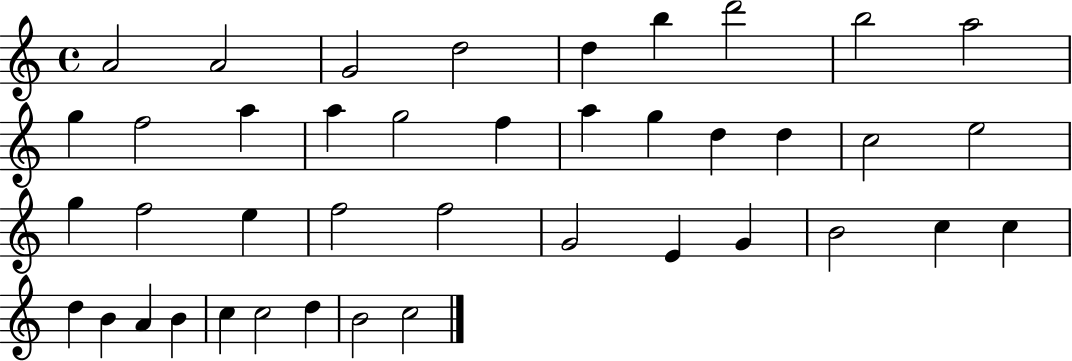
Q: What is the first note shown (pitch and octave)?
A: A4